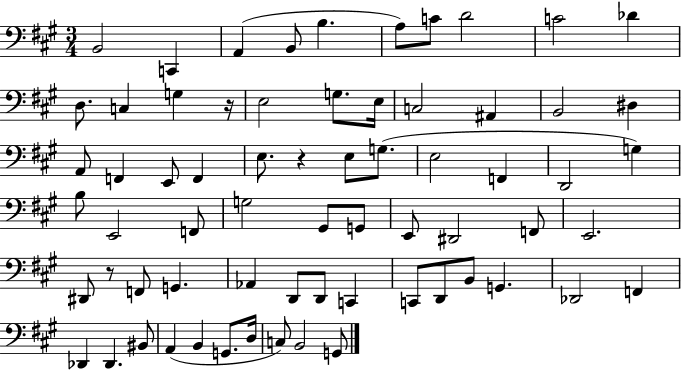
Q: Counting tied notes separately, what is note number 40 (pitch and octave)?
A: F2